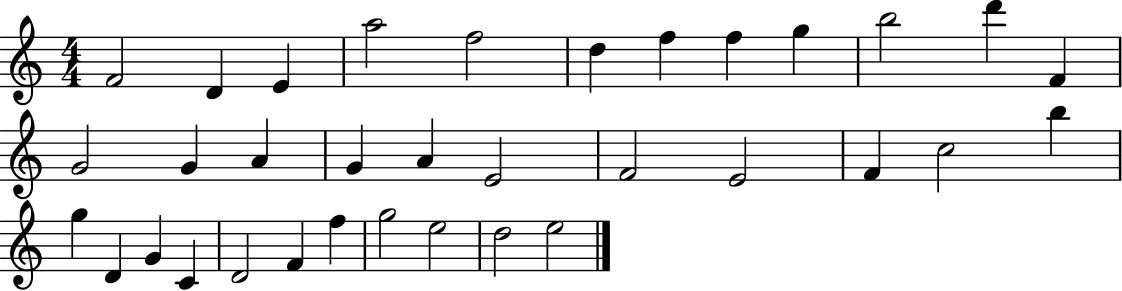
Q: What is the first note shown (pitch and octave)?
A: F4